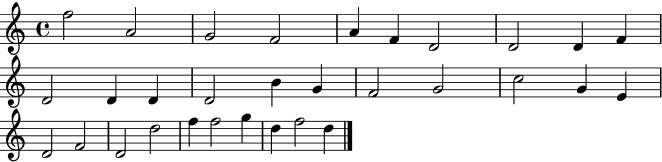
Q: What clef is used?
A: treble